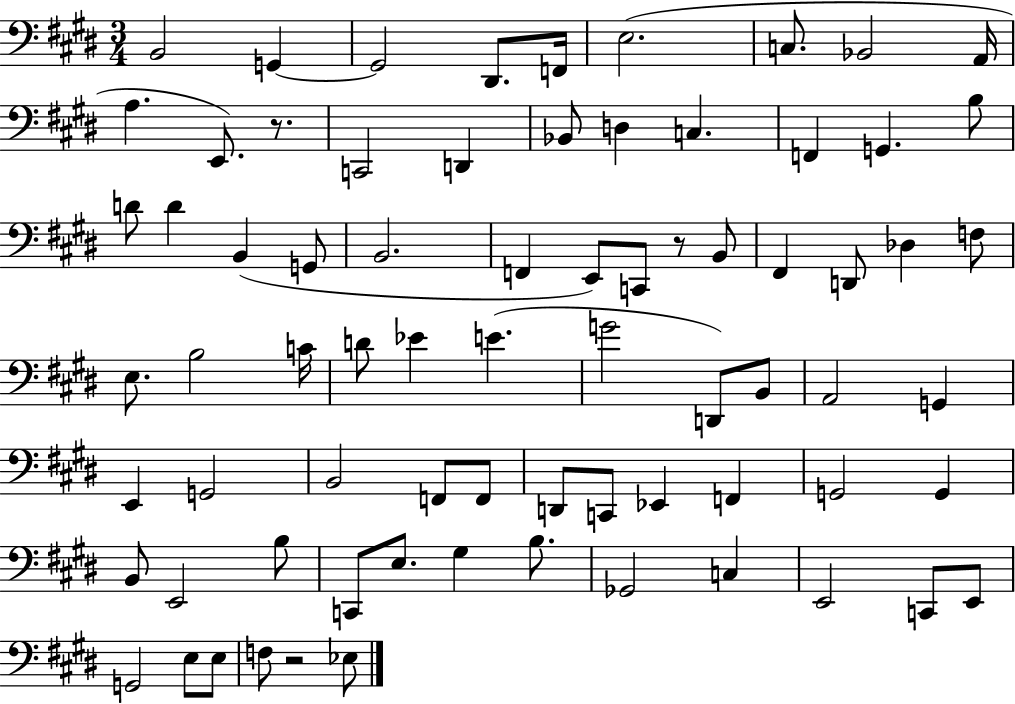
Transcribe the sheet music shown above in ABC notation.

X:1
T:
M:3/4
L:1/8
K:E clef=bass
B,,4 =G,,2- | =G,,4 D,,3/2 =F,,/2 | (E,6 | =C,3/2 _B,,4 A,,/2 |
A,3 E,,3/2) z3/2 | =C,,4 =D,,2 | _B,, =D,2 =C,3 | =F,,2 =G,,3 B, |
=D =D2 (B,,2 =G,, | B,,6 | =F,,2 E,,) =C,, z B,, | F,,2 =D,, _D,2 =F, |
E,3/2 B,4 =C/2 | =D _E2 (=E3 | =G4 =D,,) B,, | A,,4 =G,,2 |
E,,2 =G,,4 | B,,4 =F,, =F,, | =D,, =C,, _E,,2 =F,,2 | =G,,4 =G,,2 |
B,, E,,4 B, | =C,, E,3/2 G,2 B,3/2 | _G,,4 =C,2 | E,,4 =C,, E,, |
=G,,4 E, E, | =F, z4 _E, |]